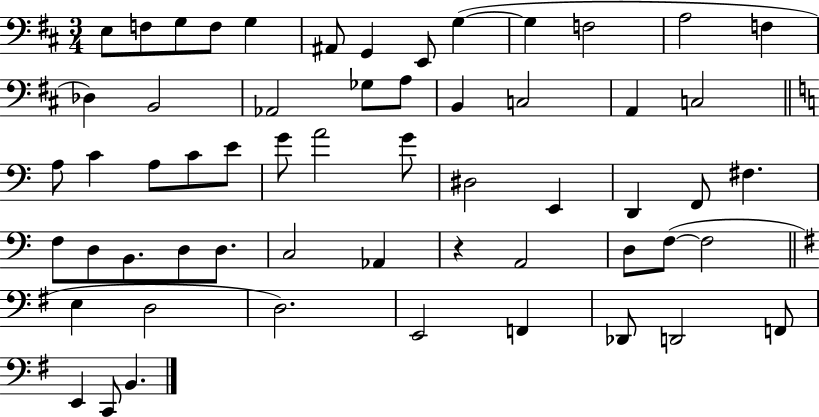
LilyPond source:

{
  \clef bass
  \numericTimeSignature
  \time 3/4
  \key d \major
  e8 f8 g8 f8 g4 | ais,8 g,4 e,8 g4~( | g4 f2 | a2 f4 | \break des4) b,2 | aes,2 ges8 a8 | b,4 c2 | a,4 c2 | \break \bar "||" \break \key c \major a8 c'4 a8 c'8 e'8 | g'8 a'2 g'8 | dis2 e,4 | d,4 f,8 fis4. | \break f8 d8 b,8. d8 d8. | c2 aes,4 | r4 a,2 | d8 f8~( f2 | \break \bar "||" \break \key g \major e4 d2 | d2.) | e,2 f,4 | des,8 d,2 f,8 | \break e,4 c,8 b,4. | \bar "|."
}